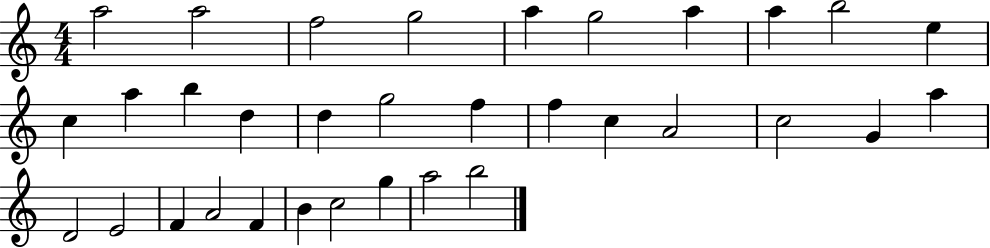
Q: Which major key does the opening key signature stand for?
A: C major